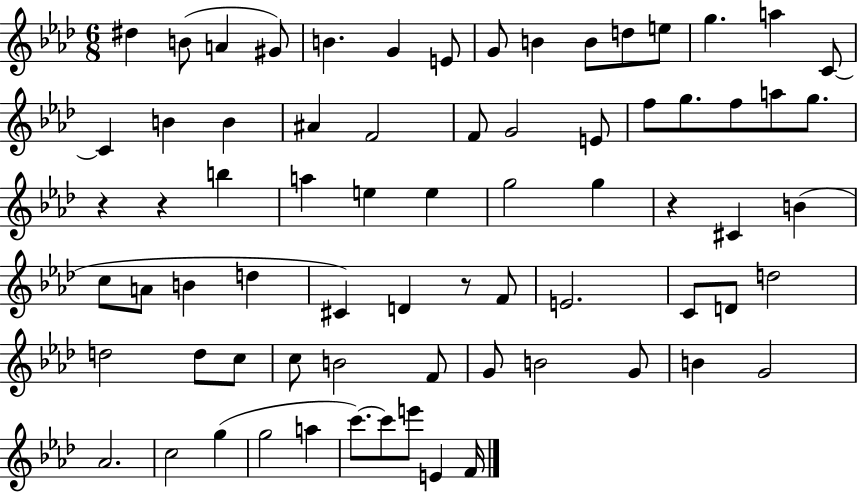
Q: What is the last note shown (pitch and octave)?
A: F4